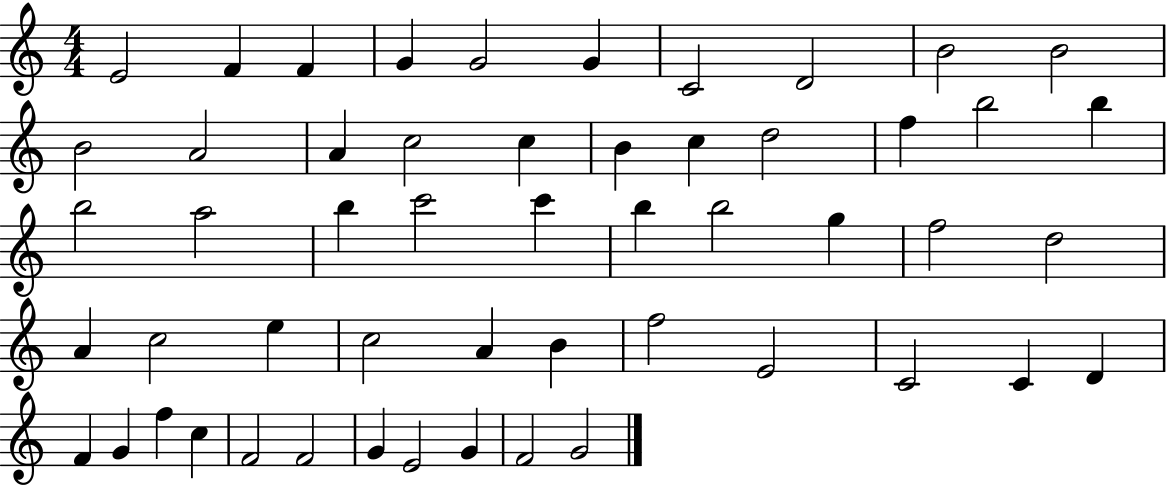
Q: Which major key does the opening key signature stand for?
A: C major